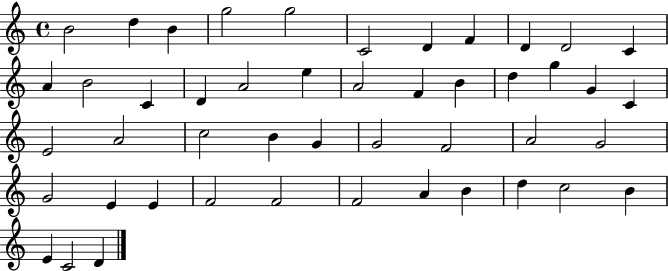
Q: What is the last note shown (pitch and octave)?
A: D4